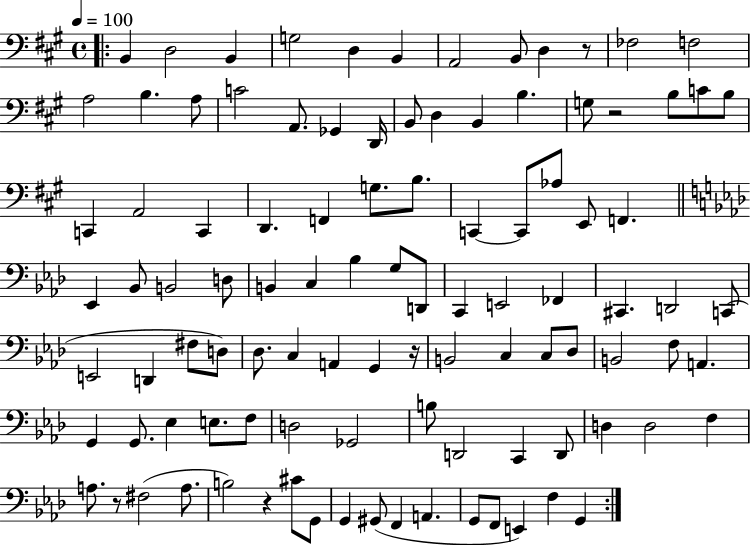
{
  \clef bass
  \time 4/4
  \defaultTimeSignature
  \key a \major
  \tempo 4 = 100
  \repeat volta 2 { \bar ".|:" b,4 d2 b,4 | g2 d4 b,4 | a,2 b,8 d4 r8 | fes2 f2 | \break a2 b4. a8 | c'2 a,8. ges,4 d,16 | b,8 d4 b,4 b4. | g8 r2 b8 c'8 b8 | \break c,4 a,2 c,4 | d,4. f,4 g8. b8. | c,4~ c,8 aes8 e,8 f,4. | \bar "||" \break \key aes \major ees,4 bes,8 b,2 d8 | b,4 c4 bes4 g8 d,8 | c,4 e,2 fes,4 | cis,4. d,2 c,8( | \break e,2 d,4 fis8 d8) | des8. c4 a,4 g,4 r16 | b,2 c4 c8 des8 | b,2 f8 a,4. | \break g,4 g,8. ees4 e8. f8 | d2 ges,2 | b8 d,2 c,4 d,8 | d4 d2 f4 | \break a8. r8 fis2( a8. | b2) r4 cis'8 g,8 | g,4 gis,8( f,4 a,4. | g,8 f,8 e,4) f4 g,4 | \break }
}